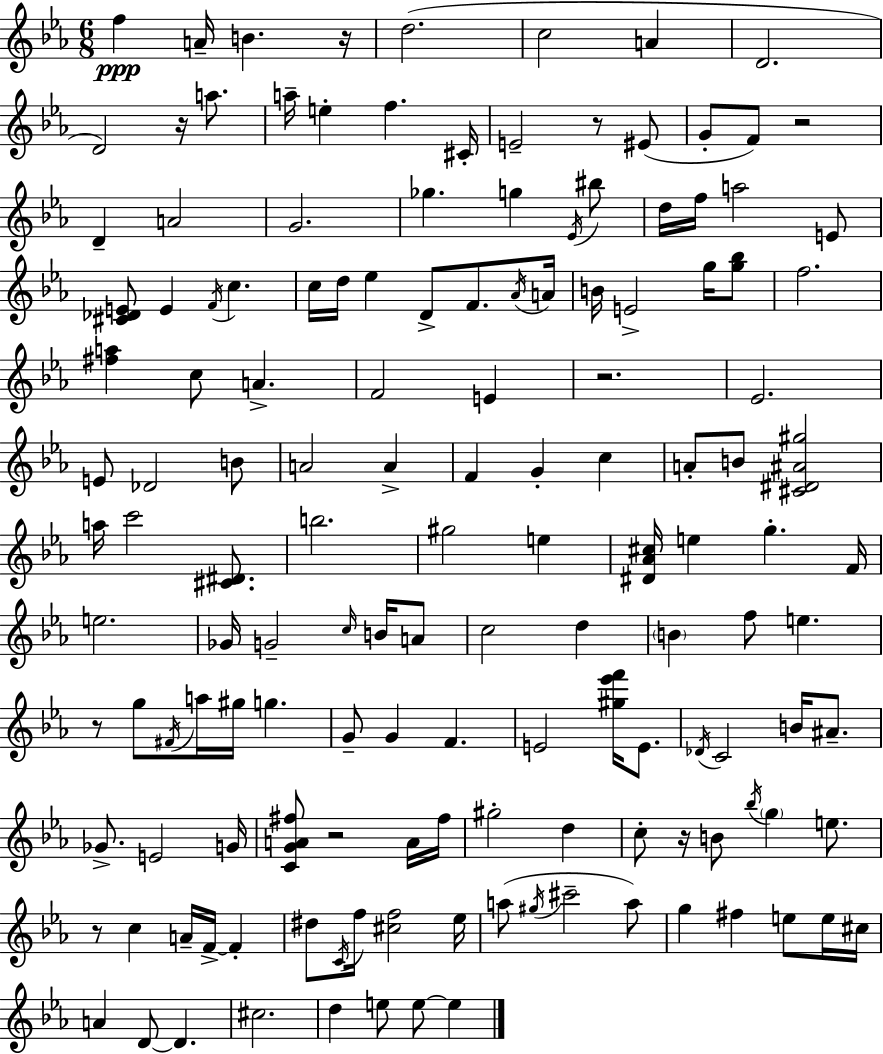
{
  \clef treble
  \numericTimeSignature
  \time 6/8
  \key c \minor
  f''4\ppp a'16-- b'4. r16 | d''2.( | c''2 a'4 | d'2. | \break d'2) r16 a''8. | a''16-- e''4-. f''4. cis'16-. | e'2-- r8 eis'8( | g'8-. f'8) r2 | \break d'4-- a'2 | g'2. | ges''4. g''4 \acciaccatura { ees'16 } bis''8 | d''16 f''16 a''2 e'8 | \break <cis' des' e'>8 e'4 \acciaccatura { f'16 } c''4. | c''16 d''16 ees''4 d'8-> f'8. \acciaccatura { aes'16 } a'16 | b'16 e'2-> g''16 <g'' bes''>8 | f''2. | \break <fis'' a''>4 c''8 a'4.-> | f'2 e'4 | r2. | ees'2. | \break e'8 des'2 b'8 | a'2 a'4-> | f'4 g'4-. c''4 | a'8-. b'8 <cis' dis' ais' gis''>2 | \break a''16 c'''2 <cis' dis'>8. | b''2. | gis''2 e''4 | <dis' aes' cis''>16 e''4 g''4.-. f'16 | \break e''2. | ges'16 g'2-- \grace { c''16 } b'16 a'8 | c''2 d''4 | \parenthesize b'4 f''8 e''4. | \break r8 g''8 \acciaccatura { fis'16 } a''16 gis''16 g''4. | g'8-- g'4 f'4. | e'2 <gis'' ees''' f'''>16 e'8. | \acciaccatura { des'16 } c'2 b'16 ais'8.-- | \break ges'8.-> e'2 g'16 | <c' g' a' fis''>8 r2 a'16 fis''16 | gis''2-. d''4 | c''8-. r16 b'8 \acciaccatura { bes''16 } \parenthesize g''4 e''8. | \break r8 c''4 a'16-- f'16->~ f'4-. | dis''8 \acciaccatura { c'16 } f''16 <cis'' f''>2 ees''16 | a''8( \acciaccatura { gis''16 } cis'''2-- a''8) | g''4 fis''4 e''8 e''16 cis''16 | \break a'4 d'8~ d'4. | cis''2. | d''4 e''8 e''8~ e''4 | \bar "|."
}